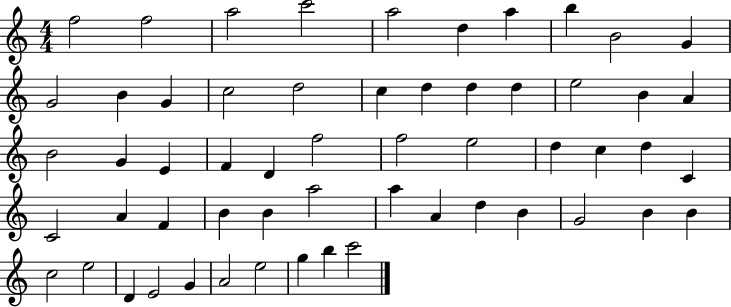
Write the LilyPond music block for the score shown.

{
  \clef treble
  \numericTimeSignature
  \time 4/4
  \key c \major
  f''2 f''2 | a''2 c'''2 | a''2 d''4 a''4 | b''4 b'2 g'4 | \break g'2 b'4 g'4 | c''2 d''2 | c''4 d''4 d''4 d''4 | e''2 b'4 a'4 | \break b'2 g'4 e'4 | f'4 d'4 f''2 | f''2 e''2 | d''4 c''4 d''4 c'4 | \break c'2 a'4 f'4 | b'4 b'4 a''2 | a''4 a'4 d''4 b'4 | g'2 b'4 b'4 | \break c''2 e''2 | d'4 e'2 g'4 | a'2 e''2 | g''4 b''4 c'''2 | \break \bar "|."
}